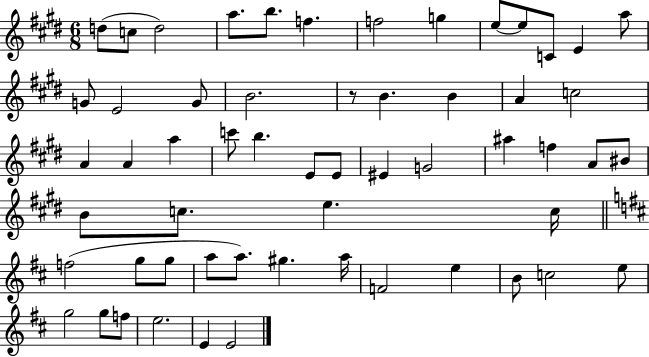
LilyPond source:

{
  \clef treble
  \numericTimeSignature
  \time 6/8
  \key e \major
  d''8( c''8 d''2) | a''8. b''8. f''4. | f''2 g''4 | e''8~ e''8 c'8 e'4 a''8 | \break g'8 e'2 g'8 | b'2. | r8 b'4. b'4 | a'4 c''2 | \break a'4 a'4 a''4 | c'''8 b''4. e'8 e'8 | eis'4 g'2 | ais''4 f''4 a'8 bis'8 | \break b'8 c''8. e''4. c''16 | \bar "||" \break \key d \major f''2( g''8 g''8 | a''8 a''8.) gis''4. a''16 | f'2 e''4 | b'8 c''2 e''8 | \break g''2 g''8 f''8 | e''2. | e'4 e'2 | \bar "|."
}